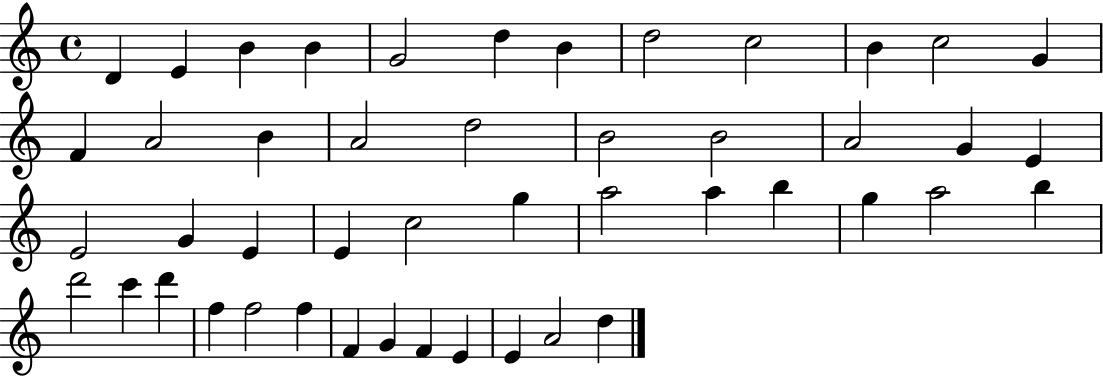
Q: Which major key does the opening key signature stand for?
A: C major